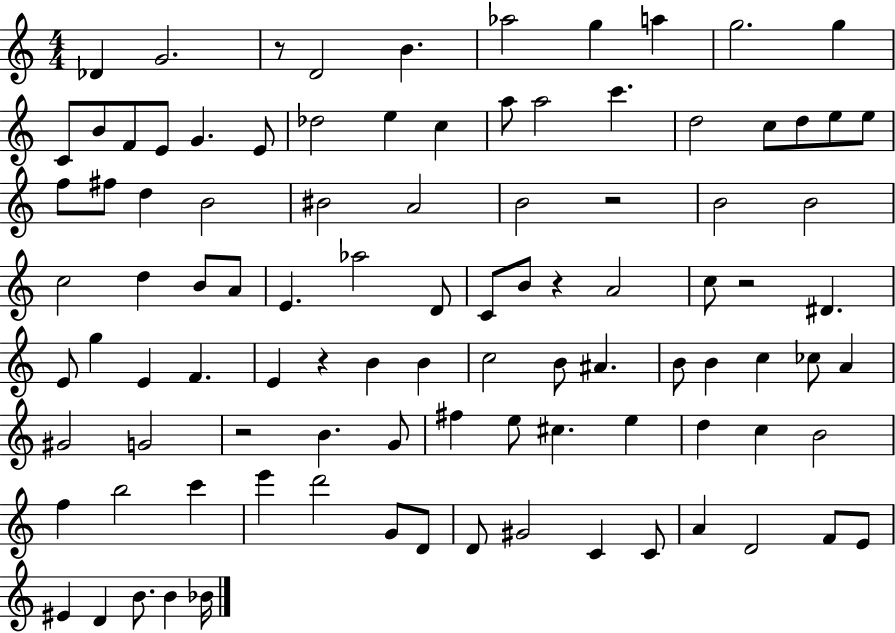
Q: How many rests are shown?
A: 6